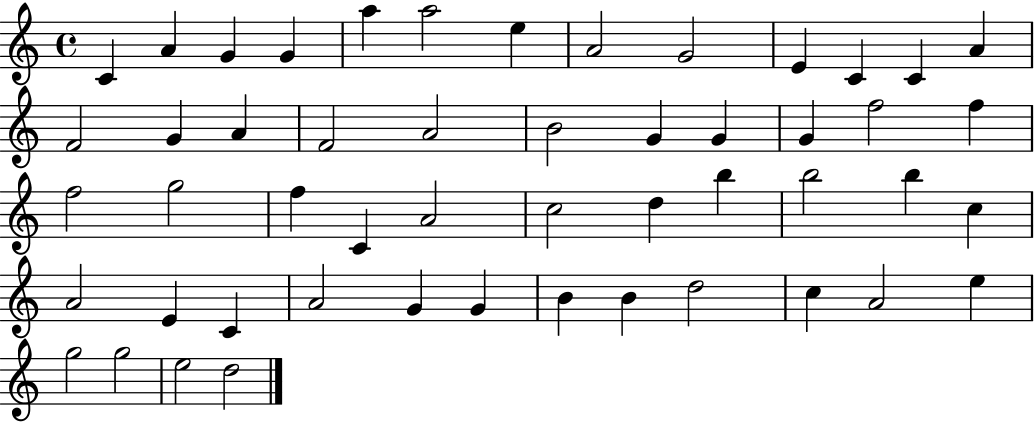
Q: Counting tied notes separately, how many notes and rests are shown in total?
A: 51